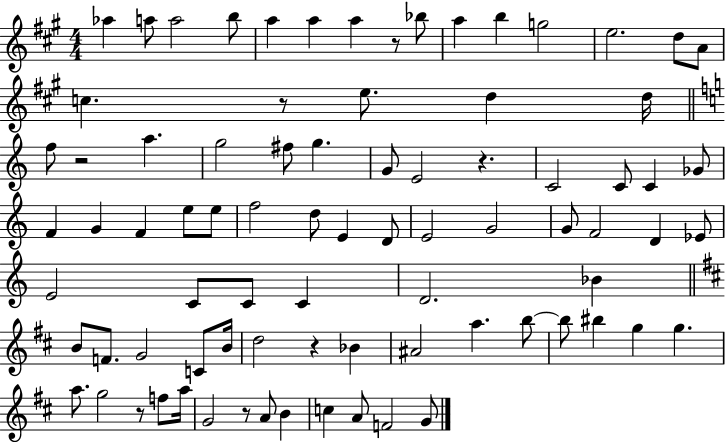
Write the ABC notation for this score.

X:1
T:
M:4/4
L:1/8
K:A
_a2 =a =a4 b | a2 a2 a2 z _b | a2 b2 =g4 | e6 d A |
=c3 z e3/2 d2 d/2 ||
K:C
f z4 a3 | g4 ^f g3 | G E4 z3 | C4 C C2 _G |
F2 G2 F2 e e | f4 d E2 D | E4 G4 | G F4 D2 _E |
E4 C C C2 | D6 _B2 ||
K:D
B =F3/2 G4 =C B/2 | d4 z2 _B2 | ^A4 =a3 b- | b ^b2 g2 g3 |
a3/2 g4 z =f a/2 | G4 z A B2 | =c2 A =F4 G |]